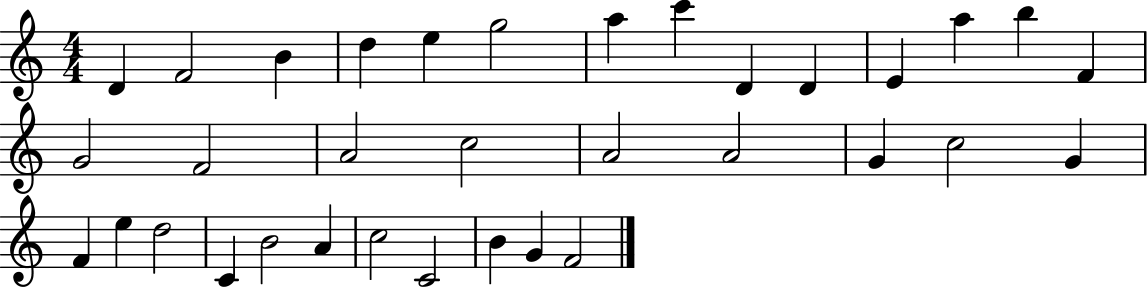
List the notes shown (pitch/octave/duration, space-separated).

D4/q F4/h B4/q D5/q E5/q G5/h A5/q C6/q D4/q D4/q E4/q A5/q B5/q F4/q G4/h F4/h A4/h C5/h A4/h A4/h G4/q C5/h G4/q F4/q E5/q D5/h C4/q B4/h A4/q C5/h C4/h B4/q G4/q F4/h